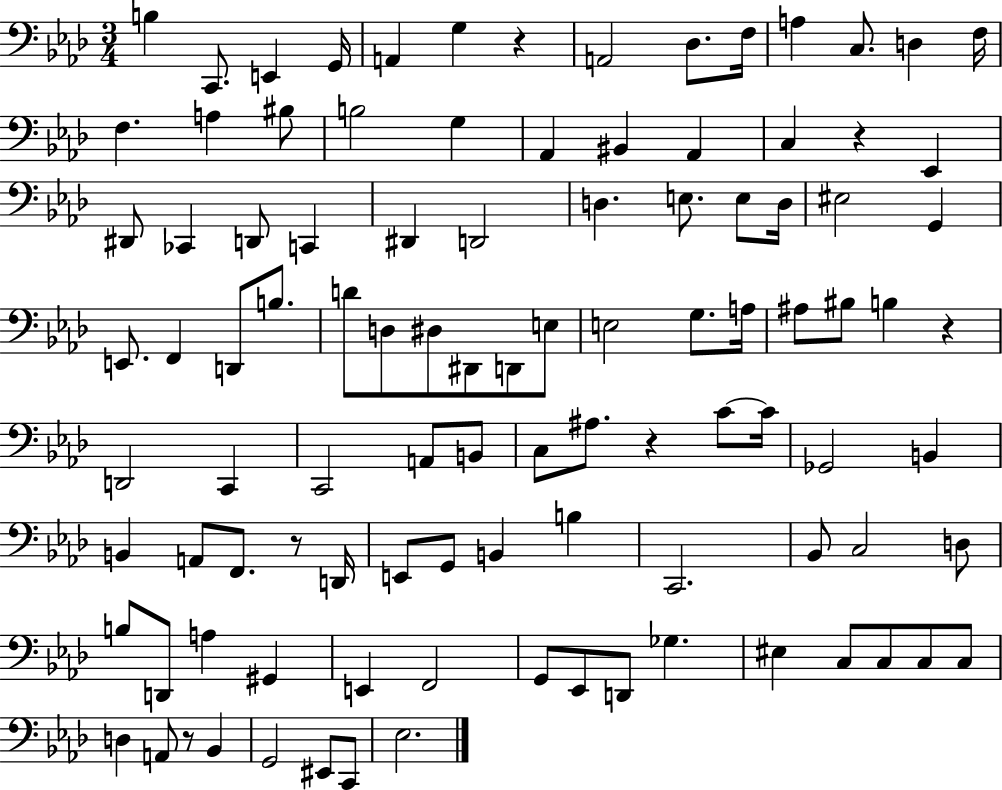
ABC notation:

X:1
T:
M:3/4
L:1/8
K:Ab clef=bass
=B,2 C,,3/2 =E,,2 G,,/2 | =A,,2 G,2 z2 | =A,,4 D,3/2 F,/2 | =A,2 C,3/2 =D,2 F,/2 |
F,3 =A,2 ^B, | =B,4 G,2 | A,,2 ^B,,2 A,,2 | C,2 z2 E,,2 |
^D,, _C,,2 =D,, =C,,2 | ^D,,2 =D,,4 | =D,3 =E,3/2 =E, =D,/2 | ^E,4 G,,2 |
=E,,3/2 F,,2 =D,, =B,3/2 | =D =D, ^D, ^D,, =D,, =E, | =E,4 G,3/2 =A,/2 | ^A, ^B, =B,2 z2 |
=D,,4 C,,2 | C,,4 =A,, =B,, | C, ^A,3/2 z2 C- C/2 | _G,,4 =B,,2 |
=B,,2 =A,, F,,3/2 z =D,,/2 | =E,, G,, =B,,2 =B,2 | C,,6 | B,, C,4 =D, |
=B, =D,, =A,2 ^G,,2 | =E,,2 F,,4 | G,, E,, =D,, _G,3 | ^E,2 C, C, C, C, |
=D,2 =A,, z B,,2 | G,,4 ^E,, C,, | E,6 |]